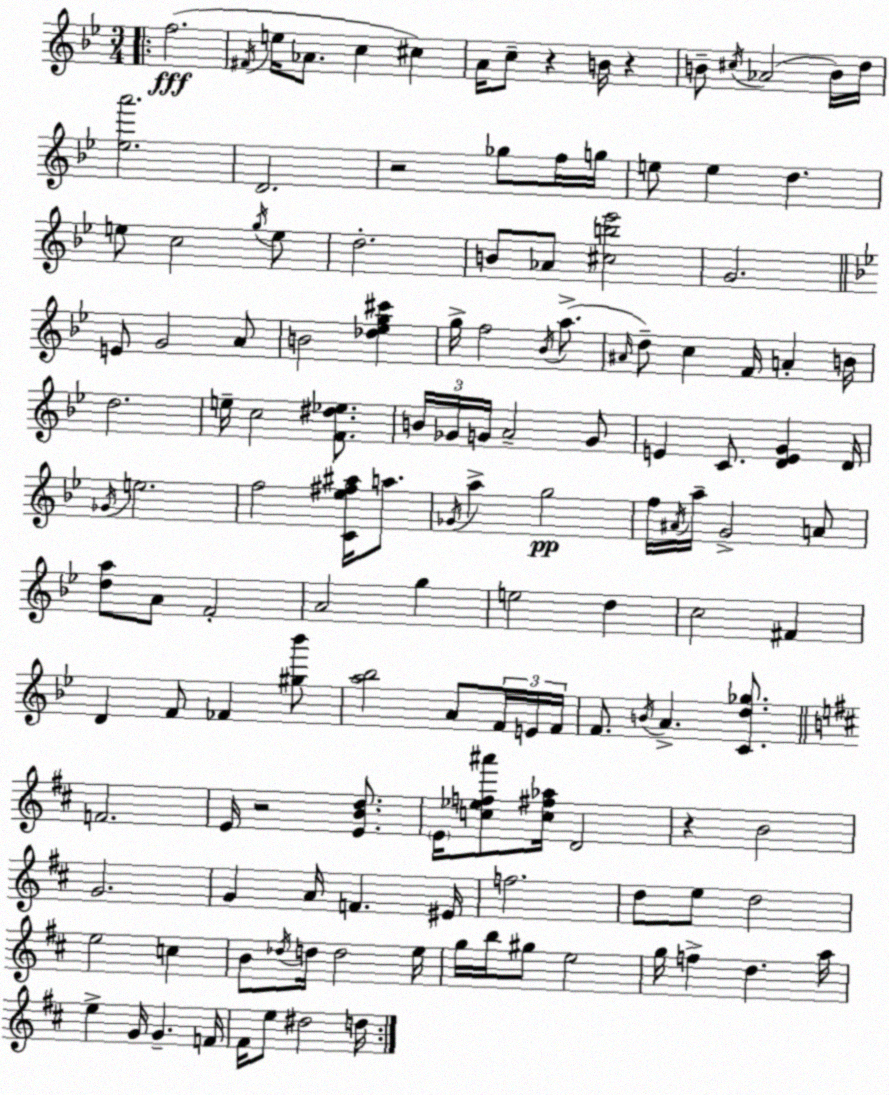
X:1
T:
M:3/4
L:1/8
K:Gm
|: (!fff!f6 | {/^F/2} =e/2 _A3/2 c2 ^c2) | A/2 !tenuto!c z2 =B/2 z2 | !tenuto!=B {/^c/2} (_A4 =B/2) d/2 |
[ea']6 | D6 | z4 _g f/2 =g/2 | =e =e2 d3 |
=e c4 {/g/2} =e | .d6 | =B _A [^c=be']4 | G6 ||
K:Bb
=E G4 A | =B4 [_deg^c']2 | !accent!g/2 f4 {/B/2} (!accent!a3/2 | {^A/2} !tenuto!d) c2 F/2 .=A2 =B/2 |
d6 | !tenuto!=e/2 c4 [F^d_e]3/2 | (3=B/2 _G/2 =G/2 !tenuto!A4 =G | =E2 C3/2 [D=EG]2 D/2 |
{/_G/2} =e6 | f4 [Ce^f^a]/2 =a3/2 | {/_G/2} !accent!a2 !pp!=g4 | f/2 {/^A/2} !tenuto!=a/2 !accent!G4 =A |
[da] A .F4 | A4 g2 | =e4 d2 | c4 ^F2 |
D2 F _F2 [^gb'] | [ab]4 A (3F/2 =E/2 F/2 | F3/2 {/=B/2} !accent!A3 [Cd_g]3/2 ||
K:D
=F6 | E/2 z4 [EBd]3/2 | E/2 [=c_e=f^a'] [=c^f_a]/2 D4 | z2 B4 |
G6 | G2 A/2 =F3 ^E/2 | =f6 | d e d4 |
e4 =c2 | B {/_d/2} =d/2 =d4 e/2 | g/2 b/2 ^g e4 | g/2 !accent!=f2 d3 a/2 |
!accent!e2 G/2 !tenuto!G3 =F/2 | F/2 e ^d4 =d/2 :|